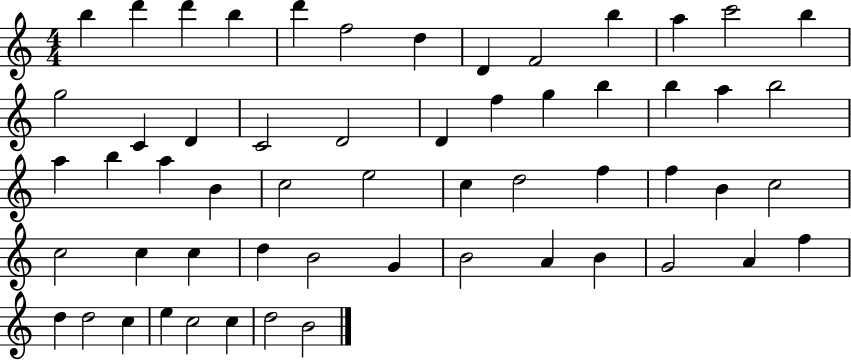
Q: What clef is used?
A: treble